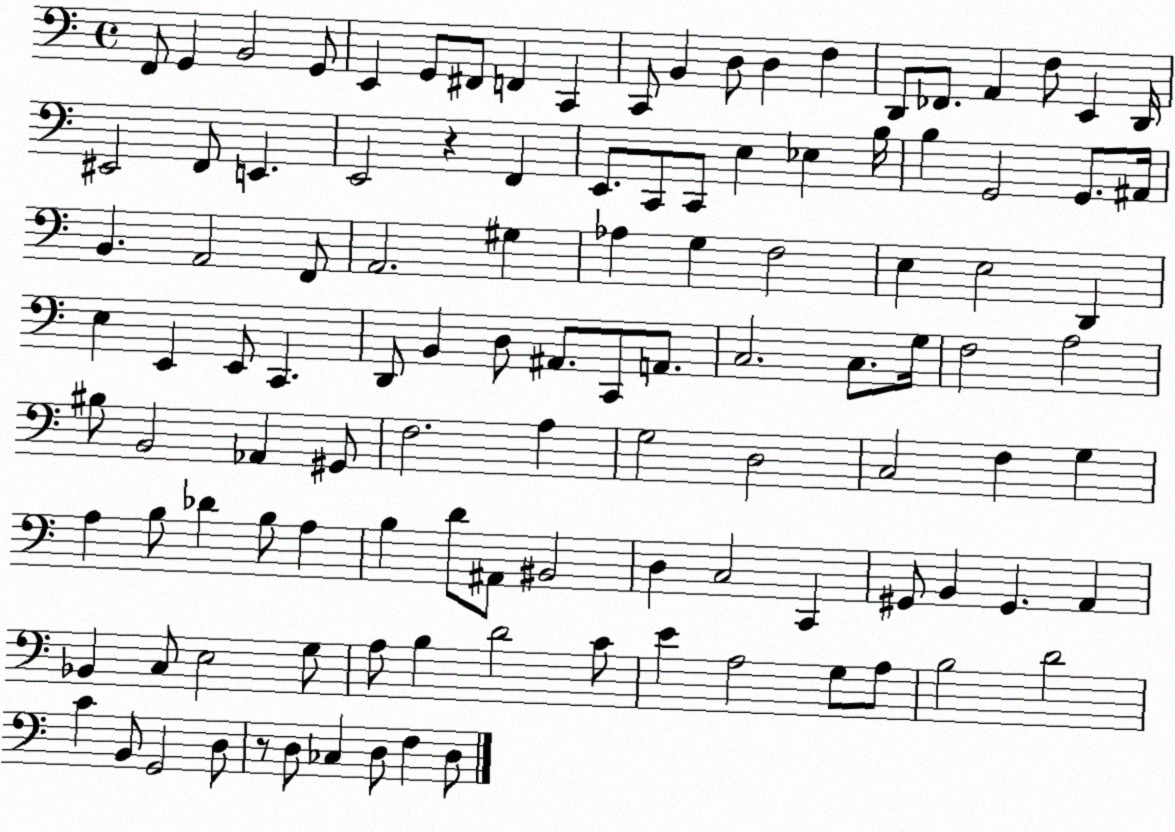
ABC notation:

X:1
T:
M:C
L:1/8
K:C clef=bass
F,, G,,2 B,,4 G,, | E,,2 G,, ^F,, =F,,2 C,,2 | C,, B,,2 D, D,2 F,2 | D,, _F,,3/2 A,,2 =F, E,,2 D,,/2 |
^E,,4 F,, =E,,3 | E,,4 z2 F,,2 | E,,3/2 C,, C,, E,2 _E,2 B,/2 | B,2 G,,4 G,,3/2 ^A,,/2 |
B,,3 A,,4 F,, | A,,6 ^G,2 | _A,2 G,2 F,4 | E,2 E,4 D,,2 |
E,2 E,,2 E,, C,,3 | D,, B,,2 D, ^A,,3/2 C,, =A,,3/2 | C,6 C,3/2 G,/2 | F,4 A,4 |
^B, =B,,4 _A,,2 ^G,, | F,6 A,2 | G,4 D,4 | C,4 F,2 G,2 |
A,2 B, _D2 B, A,2 | B,2 D ^A,, ^B,,4 | D,2 C,4 C,,2 | ^G,, B,,2 ^G,,3 A,,2 |
_B,,2 C, E,4 G, | A, B,2 D4 C | E2 A,4 G, A, | B,4 D4 |
C2 B,, G,,4 D, | z D, _C,2 D, F,2 D, |]